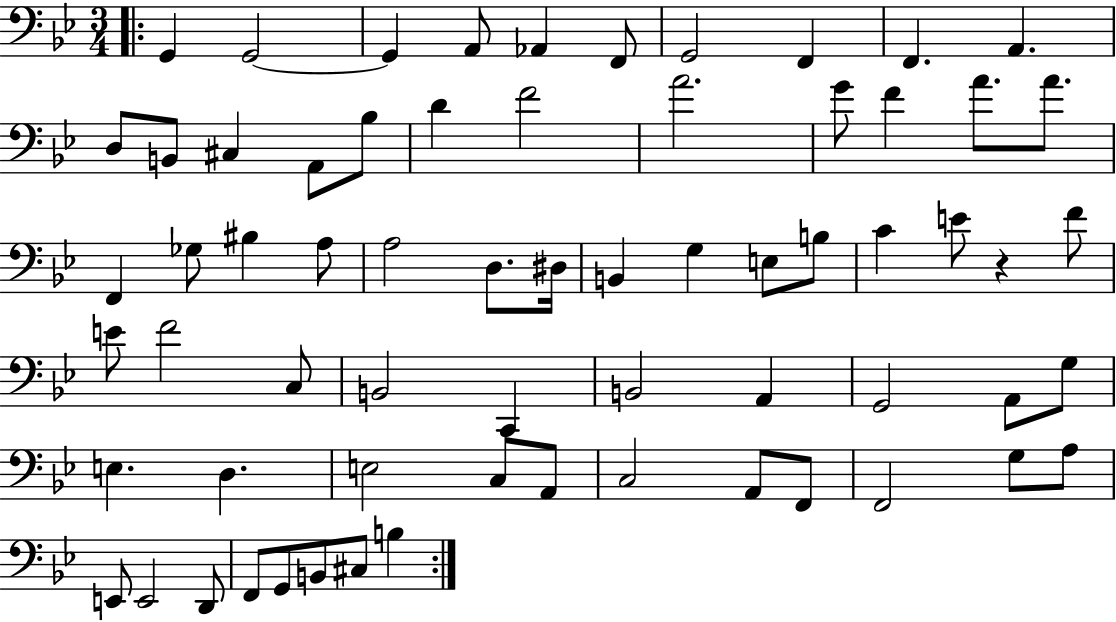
G2/q G2/h G2/q A2/e Ab2/q F2/e G2/h F2/q F2/q. A2/q. D3/e B2/e C#3/q A2/e Bb3/e D4/q F4/h A4/h. G4/e F4/q A4/e. A4/e. F2/q Gb3/e B#3/q A3/e A3/h D3/e. D#3/s B2/q G3/q E3/e B3/e C4/q E4/e R/q F4/e E4/e F4/h C3/e B2/h C2/q B2/h A2/q G2/h A2/e G3/e E3/q. D3/q. E3/h C3/e A2/e C3/h A2/e F2/e F2/h G3/e A3/e E2/e E2/h D2/e F2/e G2/e B2/e C#3/e B3/q